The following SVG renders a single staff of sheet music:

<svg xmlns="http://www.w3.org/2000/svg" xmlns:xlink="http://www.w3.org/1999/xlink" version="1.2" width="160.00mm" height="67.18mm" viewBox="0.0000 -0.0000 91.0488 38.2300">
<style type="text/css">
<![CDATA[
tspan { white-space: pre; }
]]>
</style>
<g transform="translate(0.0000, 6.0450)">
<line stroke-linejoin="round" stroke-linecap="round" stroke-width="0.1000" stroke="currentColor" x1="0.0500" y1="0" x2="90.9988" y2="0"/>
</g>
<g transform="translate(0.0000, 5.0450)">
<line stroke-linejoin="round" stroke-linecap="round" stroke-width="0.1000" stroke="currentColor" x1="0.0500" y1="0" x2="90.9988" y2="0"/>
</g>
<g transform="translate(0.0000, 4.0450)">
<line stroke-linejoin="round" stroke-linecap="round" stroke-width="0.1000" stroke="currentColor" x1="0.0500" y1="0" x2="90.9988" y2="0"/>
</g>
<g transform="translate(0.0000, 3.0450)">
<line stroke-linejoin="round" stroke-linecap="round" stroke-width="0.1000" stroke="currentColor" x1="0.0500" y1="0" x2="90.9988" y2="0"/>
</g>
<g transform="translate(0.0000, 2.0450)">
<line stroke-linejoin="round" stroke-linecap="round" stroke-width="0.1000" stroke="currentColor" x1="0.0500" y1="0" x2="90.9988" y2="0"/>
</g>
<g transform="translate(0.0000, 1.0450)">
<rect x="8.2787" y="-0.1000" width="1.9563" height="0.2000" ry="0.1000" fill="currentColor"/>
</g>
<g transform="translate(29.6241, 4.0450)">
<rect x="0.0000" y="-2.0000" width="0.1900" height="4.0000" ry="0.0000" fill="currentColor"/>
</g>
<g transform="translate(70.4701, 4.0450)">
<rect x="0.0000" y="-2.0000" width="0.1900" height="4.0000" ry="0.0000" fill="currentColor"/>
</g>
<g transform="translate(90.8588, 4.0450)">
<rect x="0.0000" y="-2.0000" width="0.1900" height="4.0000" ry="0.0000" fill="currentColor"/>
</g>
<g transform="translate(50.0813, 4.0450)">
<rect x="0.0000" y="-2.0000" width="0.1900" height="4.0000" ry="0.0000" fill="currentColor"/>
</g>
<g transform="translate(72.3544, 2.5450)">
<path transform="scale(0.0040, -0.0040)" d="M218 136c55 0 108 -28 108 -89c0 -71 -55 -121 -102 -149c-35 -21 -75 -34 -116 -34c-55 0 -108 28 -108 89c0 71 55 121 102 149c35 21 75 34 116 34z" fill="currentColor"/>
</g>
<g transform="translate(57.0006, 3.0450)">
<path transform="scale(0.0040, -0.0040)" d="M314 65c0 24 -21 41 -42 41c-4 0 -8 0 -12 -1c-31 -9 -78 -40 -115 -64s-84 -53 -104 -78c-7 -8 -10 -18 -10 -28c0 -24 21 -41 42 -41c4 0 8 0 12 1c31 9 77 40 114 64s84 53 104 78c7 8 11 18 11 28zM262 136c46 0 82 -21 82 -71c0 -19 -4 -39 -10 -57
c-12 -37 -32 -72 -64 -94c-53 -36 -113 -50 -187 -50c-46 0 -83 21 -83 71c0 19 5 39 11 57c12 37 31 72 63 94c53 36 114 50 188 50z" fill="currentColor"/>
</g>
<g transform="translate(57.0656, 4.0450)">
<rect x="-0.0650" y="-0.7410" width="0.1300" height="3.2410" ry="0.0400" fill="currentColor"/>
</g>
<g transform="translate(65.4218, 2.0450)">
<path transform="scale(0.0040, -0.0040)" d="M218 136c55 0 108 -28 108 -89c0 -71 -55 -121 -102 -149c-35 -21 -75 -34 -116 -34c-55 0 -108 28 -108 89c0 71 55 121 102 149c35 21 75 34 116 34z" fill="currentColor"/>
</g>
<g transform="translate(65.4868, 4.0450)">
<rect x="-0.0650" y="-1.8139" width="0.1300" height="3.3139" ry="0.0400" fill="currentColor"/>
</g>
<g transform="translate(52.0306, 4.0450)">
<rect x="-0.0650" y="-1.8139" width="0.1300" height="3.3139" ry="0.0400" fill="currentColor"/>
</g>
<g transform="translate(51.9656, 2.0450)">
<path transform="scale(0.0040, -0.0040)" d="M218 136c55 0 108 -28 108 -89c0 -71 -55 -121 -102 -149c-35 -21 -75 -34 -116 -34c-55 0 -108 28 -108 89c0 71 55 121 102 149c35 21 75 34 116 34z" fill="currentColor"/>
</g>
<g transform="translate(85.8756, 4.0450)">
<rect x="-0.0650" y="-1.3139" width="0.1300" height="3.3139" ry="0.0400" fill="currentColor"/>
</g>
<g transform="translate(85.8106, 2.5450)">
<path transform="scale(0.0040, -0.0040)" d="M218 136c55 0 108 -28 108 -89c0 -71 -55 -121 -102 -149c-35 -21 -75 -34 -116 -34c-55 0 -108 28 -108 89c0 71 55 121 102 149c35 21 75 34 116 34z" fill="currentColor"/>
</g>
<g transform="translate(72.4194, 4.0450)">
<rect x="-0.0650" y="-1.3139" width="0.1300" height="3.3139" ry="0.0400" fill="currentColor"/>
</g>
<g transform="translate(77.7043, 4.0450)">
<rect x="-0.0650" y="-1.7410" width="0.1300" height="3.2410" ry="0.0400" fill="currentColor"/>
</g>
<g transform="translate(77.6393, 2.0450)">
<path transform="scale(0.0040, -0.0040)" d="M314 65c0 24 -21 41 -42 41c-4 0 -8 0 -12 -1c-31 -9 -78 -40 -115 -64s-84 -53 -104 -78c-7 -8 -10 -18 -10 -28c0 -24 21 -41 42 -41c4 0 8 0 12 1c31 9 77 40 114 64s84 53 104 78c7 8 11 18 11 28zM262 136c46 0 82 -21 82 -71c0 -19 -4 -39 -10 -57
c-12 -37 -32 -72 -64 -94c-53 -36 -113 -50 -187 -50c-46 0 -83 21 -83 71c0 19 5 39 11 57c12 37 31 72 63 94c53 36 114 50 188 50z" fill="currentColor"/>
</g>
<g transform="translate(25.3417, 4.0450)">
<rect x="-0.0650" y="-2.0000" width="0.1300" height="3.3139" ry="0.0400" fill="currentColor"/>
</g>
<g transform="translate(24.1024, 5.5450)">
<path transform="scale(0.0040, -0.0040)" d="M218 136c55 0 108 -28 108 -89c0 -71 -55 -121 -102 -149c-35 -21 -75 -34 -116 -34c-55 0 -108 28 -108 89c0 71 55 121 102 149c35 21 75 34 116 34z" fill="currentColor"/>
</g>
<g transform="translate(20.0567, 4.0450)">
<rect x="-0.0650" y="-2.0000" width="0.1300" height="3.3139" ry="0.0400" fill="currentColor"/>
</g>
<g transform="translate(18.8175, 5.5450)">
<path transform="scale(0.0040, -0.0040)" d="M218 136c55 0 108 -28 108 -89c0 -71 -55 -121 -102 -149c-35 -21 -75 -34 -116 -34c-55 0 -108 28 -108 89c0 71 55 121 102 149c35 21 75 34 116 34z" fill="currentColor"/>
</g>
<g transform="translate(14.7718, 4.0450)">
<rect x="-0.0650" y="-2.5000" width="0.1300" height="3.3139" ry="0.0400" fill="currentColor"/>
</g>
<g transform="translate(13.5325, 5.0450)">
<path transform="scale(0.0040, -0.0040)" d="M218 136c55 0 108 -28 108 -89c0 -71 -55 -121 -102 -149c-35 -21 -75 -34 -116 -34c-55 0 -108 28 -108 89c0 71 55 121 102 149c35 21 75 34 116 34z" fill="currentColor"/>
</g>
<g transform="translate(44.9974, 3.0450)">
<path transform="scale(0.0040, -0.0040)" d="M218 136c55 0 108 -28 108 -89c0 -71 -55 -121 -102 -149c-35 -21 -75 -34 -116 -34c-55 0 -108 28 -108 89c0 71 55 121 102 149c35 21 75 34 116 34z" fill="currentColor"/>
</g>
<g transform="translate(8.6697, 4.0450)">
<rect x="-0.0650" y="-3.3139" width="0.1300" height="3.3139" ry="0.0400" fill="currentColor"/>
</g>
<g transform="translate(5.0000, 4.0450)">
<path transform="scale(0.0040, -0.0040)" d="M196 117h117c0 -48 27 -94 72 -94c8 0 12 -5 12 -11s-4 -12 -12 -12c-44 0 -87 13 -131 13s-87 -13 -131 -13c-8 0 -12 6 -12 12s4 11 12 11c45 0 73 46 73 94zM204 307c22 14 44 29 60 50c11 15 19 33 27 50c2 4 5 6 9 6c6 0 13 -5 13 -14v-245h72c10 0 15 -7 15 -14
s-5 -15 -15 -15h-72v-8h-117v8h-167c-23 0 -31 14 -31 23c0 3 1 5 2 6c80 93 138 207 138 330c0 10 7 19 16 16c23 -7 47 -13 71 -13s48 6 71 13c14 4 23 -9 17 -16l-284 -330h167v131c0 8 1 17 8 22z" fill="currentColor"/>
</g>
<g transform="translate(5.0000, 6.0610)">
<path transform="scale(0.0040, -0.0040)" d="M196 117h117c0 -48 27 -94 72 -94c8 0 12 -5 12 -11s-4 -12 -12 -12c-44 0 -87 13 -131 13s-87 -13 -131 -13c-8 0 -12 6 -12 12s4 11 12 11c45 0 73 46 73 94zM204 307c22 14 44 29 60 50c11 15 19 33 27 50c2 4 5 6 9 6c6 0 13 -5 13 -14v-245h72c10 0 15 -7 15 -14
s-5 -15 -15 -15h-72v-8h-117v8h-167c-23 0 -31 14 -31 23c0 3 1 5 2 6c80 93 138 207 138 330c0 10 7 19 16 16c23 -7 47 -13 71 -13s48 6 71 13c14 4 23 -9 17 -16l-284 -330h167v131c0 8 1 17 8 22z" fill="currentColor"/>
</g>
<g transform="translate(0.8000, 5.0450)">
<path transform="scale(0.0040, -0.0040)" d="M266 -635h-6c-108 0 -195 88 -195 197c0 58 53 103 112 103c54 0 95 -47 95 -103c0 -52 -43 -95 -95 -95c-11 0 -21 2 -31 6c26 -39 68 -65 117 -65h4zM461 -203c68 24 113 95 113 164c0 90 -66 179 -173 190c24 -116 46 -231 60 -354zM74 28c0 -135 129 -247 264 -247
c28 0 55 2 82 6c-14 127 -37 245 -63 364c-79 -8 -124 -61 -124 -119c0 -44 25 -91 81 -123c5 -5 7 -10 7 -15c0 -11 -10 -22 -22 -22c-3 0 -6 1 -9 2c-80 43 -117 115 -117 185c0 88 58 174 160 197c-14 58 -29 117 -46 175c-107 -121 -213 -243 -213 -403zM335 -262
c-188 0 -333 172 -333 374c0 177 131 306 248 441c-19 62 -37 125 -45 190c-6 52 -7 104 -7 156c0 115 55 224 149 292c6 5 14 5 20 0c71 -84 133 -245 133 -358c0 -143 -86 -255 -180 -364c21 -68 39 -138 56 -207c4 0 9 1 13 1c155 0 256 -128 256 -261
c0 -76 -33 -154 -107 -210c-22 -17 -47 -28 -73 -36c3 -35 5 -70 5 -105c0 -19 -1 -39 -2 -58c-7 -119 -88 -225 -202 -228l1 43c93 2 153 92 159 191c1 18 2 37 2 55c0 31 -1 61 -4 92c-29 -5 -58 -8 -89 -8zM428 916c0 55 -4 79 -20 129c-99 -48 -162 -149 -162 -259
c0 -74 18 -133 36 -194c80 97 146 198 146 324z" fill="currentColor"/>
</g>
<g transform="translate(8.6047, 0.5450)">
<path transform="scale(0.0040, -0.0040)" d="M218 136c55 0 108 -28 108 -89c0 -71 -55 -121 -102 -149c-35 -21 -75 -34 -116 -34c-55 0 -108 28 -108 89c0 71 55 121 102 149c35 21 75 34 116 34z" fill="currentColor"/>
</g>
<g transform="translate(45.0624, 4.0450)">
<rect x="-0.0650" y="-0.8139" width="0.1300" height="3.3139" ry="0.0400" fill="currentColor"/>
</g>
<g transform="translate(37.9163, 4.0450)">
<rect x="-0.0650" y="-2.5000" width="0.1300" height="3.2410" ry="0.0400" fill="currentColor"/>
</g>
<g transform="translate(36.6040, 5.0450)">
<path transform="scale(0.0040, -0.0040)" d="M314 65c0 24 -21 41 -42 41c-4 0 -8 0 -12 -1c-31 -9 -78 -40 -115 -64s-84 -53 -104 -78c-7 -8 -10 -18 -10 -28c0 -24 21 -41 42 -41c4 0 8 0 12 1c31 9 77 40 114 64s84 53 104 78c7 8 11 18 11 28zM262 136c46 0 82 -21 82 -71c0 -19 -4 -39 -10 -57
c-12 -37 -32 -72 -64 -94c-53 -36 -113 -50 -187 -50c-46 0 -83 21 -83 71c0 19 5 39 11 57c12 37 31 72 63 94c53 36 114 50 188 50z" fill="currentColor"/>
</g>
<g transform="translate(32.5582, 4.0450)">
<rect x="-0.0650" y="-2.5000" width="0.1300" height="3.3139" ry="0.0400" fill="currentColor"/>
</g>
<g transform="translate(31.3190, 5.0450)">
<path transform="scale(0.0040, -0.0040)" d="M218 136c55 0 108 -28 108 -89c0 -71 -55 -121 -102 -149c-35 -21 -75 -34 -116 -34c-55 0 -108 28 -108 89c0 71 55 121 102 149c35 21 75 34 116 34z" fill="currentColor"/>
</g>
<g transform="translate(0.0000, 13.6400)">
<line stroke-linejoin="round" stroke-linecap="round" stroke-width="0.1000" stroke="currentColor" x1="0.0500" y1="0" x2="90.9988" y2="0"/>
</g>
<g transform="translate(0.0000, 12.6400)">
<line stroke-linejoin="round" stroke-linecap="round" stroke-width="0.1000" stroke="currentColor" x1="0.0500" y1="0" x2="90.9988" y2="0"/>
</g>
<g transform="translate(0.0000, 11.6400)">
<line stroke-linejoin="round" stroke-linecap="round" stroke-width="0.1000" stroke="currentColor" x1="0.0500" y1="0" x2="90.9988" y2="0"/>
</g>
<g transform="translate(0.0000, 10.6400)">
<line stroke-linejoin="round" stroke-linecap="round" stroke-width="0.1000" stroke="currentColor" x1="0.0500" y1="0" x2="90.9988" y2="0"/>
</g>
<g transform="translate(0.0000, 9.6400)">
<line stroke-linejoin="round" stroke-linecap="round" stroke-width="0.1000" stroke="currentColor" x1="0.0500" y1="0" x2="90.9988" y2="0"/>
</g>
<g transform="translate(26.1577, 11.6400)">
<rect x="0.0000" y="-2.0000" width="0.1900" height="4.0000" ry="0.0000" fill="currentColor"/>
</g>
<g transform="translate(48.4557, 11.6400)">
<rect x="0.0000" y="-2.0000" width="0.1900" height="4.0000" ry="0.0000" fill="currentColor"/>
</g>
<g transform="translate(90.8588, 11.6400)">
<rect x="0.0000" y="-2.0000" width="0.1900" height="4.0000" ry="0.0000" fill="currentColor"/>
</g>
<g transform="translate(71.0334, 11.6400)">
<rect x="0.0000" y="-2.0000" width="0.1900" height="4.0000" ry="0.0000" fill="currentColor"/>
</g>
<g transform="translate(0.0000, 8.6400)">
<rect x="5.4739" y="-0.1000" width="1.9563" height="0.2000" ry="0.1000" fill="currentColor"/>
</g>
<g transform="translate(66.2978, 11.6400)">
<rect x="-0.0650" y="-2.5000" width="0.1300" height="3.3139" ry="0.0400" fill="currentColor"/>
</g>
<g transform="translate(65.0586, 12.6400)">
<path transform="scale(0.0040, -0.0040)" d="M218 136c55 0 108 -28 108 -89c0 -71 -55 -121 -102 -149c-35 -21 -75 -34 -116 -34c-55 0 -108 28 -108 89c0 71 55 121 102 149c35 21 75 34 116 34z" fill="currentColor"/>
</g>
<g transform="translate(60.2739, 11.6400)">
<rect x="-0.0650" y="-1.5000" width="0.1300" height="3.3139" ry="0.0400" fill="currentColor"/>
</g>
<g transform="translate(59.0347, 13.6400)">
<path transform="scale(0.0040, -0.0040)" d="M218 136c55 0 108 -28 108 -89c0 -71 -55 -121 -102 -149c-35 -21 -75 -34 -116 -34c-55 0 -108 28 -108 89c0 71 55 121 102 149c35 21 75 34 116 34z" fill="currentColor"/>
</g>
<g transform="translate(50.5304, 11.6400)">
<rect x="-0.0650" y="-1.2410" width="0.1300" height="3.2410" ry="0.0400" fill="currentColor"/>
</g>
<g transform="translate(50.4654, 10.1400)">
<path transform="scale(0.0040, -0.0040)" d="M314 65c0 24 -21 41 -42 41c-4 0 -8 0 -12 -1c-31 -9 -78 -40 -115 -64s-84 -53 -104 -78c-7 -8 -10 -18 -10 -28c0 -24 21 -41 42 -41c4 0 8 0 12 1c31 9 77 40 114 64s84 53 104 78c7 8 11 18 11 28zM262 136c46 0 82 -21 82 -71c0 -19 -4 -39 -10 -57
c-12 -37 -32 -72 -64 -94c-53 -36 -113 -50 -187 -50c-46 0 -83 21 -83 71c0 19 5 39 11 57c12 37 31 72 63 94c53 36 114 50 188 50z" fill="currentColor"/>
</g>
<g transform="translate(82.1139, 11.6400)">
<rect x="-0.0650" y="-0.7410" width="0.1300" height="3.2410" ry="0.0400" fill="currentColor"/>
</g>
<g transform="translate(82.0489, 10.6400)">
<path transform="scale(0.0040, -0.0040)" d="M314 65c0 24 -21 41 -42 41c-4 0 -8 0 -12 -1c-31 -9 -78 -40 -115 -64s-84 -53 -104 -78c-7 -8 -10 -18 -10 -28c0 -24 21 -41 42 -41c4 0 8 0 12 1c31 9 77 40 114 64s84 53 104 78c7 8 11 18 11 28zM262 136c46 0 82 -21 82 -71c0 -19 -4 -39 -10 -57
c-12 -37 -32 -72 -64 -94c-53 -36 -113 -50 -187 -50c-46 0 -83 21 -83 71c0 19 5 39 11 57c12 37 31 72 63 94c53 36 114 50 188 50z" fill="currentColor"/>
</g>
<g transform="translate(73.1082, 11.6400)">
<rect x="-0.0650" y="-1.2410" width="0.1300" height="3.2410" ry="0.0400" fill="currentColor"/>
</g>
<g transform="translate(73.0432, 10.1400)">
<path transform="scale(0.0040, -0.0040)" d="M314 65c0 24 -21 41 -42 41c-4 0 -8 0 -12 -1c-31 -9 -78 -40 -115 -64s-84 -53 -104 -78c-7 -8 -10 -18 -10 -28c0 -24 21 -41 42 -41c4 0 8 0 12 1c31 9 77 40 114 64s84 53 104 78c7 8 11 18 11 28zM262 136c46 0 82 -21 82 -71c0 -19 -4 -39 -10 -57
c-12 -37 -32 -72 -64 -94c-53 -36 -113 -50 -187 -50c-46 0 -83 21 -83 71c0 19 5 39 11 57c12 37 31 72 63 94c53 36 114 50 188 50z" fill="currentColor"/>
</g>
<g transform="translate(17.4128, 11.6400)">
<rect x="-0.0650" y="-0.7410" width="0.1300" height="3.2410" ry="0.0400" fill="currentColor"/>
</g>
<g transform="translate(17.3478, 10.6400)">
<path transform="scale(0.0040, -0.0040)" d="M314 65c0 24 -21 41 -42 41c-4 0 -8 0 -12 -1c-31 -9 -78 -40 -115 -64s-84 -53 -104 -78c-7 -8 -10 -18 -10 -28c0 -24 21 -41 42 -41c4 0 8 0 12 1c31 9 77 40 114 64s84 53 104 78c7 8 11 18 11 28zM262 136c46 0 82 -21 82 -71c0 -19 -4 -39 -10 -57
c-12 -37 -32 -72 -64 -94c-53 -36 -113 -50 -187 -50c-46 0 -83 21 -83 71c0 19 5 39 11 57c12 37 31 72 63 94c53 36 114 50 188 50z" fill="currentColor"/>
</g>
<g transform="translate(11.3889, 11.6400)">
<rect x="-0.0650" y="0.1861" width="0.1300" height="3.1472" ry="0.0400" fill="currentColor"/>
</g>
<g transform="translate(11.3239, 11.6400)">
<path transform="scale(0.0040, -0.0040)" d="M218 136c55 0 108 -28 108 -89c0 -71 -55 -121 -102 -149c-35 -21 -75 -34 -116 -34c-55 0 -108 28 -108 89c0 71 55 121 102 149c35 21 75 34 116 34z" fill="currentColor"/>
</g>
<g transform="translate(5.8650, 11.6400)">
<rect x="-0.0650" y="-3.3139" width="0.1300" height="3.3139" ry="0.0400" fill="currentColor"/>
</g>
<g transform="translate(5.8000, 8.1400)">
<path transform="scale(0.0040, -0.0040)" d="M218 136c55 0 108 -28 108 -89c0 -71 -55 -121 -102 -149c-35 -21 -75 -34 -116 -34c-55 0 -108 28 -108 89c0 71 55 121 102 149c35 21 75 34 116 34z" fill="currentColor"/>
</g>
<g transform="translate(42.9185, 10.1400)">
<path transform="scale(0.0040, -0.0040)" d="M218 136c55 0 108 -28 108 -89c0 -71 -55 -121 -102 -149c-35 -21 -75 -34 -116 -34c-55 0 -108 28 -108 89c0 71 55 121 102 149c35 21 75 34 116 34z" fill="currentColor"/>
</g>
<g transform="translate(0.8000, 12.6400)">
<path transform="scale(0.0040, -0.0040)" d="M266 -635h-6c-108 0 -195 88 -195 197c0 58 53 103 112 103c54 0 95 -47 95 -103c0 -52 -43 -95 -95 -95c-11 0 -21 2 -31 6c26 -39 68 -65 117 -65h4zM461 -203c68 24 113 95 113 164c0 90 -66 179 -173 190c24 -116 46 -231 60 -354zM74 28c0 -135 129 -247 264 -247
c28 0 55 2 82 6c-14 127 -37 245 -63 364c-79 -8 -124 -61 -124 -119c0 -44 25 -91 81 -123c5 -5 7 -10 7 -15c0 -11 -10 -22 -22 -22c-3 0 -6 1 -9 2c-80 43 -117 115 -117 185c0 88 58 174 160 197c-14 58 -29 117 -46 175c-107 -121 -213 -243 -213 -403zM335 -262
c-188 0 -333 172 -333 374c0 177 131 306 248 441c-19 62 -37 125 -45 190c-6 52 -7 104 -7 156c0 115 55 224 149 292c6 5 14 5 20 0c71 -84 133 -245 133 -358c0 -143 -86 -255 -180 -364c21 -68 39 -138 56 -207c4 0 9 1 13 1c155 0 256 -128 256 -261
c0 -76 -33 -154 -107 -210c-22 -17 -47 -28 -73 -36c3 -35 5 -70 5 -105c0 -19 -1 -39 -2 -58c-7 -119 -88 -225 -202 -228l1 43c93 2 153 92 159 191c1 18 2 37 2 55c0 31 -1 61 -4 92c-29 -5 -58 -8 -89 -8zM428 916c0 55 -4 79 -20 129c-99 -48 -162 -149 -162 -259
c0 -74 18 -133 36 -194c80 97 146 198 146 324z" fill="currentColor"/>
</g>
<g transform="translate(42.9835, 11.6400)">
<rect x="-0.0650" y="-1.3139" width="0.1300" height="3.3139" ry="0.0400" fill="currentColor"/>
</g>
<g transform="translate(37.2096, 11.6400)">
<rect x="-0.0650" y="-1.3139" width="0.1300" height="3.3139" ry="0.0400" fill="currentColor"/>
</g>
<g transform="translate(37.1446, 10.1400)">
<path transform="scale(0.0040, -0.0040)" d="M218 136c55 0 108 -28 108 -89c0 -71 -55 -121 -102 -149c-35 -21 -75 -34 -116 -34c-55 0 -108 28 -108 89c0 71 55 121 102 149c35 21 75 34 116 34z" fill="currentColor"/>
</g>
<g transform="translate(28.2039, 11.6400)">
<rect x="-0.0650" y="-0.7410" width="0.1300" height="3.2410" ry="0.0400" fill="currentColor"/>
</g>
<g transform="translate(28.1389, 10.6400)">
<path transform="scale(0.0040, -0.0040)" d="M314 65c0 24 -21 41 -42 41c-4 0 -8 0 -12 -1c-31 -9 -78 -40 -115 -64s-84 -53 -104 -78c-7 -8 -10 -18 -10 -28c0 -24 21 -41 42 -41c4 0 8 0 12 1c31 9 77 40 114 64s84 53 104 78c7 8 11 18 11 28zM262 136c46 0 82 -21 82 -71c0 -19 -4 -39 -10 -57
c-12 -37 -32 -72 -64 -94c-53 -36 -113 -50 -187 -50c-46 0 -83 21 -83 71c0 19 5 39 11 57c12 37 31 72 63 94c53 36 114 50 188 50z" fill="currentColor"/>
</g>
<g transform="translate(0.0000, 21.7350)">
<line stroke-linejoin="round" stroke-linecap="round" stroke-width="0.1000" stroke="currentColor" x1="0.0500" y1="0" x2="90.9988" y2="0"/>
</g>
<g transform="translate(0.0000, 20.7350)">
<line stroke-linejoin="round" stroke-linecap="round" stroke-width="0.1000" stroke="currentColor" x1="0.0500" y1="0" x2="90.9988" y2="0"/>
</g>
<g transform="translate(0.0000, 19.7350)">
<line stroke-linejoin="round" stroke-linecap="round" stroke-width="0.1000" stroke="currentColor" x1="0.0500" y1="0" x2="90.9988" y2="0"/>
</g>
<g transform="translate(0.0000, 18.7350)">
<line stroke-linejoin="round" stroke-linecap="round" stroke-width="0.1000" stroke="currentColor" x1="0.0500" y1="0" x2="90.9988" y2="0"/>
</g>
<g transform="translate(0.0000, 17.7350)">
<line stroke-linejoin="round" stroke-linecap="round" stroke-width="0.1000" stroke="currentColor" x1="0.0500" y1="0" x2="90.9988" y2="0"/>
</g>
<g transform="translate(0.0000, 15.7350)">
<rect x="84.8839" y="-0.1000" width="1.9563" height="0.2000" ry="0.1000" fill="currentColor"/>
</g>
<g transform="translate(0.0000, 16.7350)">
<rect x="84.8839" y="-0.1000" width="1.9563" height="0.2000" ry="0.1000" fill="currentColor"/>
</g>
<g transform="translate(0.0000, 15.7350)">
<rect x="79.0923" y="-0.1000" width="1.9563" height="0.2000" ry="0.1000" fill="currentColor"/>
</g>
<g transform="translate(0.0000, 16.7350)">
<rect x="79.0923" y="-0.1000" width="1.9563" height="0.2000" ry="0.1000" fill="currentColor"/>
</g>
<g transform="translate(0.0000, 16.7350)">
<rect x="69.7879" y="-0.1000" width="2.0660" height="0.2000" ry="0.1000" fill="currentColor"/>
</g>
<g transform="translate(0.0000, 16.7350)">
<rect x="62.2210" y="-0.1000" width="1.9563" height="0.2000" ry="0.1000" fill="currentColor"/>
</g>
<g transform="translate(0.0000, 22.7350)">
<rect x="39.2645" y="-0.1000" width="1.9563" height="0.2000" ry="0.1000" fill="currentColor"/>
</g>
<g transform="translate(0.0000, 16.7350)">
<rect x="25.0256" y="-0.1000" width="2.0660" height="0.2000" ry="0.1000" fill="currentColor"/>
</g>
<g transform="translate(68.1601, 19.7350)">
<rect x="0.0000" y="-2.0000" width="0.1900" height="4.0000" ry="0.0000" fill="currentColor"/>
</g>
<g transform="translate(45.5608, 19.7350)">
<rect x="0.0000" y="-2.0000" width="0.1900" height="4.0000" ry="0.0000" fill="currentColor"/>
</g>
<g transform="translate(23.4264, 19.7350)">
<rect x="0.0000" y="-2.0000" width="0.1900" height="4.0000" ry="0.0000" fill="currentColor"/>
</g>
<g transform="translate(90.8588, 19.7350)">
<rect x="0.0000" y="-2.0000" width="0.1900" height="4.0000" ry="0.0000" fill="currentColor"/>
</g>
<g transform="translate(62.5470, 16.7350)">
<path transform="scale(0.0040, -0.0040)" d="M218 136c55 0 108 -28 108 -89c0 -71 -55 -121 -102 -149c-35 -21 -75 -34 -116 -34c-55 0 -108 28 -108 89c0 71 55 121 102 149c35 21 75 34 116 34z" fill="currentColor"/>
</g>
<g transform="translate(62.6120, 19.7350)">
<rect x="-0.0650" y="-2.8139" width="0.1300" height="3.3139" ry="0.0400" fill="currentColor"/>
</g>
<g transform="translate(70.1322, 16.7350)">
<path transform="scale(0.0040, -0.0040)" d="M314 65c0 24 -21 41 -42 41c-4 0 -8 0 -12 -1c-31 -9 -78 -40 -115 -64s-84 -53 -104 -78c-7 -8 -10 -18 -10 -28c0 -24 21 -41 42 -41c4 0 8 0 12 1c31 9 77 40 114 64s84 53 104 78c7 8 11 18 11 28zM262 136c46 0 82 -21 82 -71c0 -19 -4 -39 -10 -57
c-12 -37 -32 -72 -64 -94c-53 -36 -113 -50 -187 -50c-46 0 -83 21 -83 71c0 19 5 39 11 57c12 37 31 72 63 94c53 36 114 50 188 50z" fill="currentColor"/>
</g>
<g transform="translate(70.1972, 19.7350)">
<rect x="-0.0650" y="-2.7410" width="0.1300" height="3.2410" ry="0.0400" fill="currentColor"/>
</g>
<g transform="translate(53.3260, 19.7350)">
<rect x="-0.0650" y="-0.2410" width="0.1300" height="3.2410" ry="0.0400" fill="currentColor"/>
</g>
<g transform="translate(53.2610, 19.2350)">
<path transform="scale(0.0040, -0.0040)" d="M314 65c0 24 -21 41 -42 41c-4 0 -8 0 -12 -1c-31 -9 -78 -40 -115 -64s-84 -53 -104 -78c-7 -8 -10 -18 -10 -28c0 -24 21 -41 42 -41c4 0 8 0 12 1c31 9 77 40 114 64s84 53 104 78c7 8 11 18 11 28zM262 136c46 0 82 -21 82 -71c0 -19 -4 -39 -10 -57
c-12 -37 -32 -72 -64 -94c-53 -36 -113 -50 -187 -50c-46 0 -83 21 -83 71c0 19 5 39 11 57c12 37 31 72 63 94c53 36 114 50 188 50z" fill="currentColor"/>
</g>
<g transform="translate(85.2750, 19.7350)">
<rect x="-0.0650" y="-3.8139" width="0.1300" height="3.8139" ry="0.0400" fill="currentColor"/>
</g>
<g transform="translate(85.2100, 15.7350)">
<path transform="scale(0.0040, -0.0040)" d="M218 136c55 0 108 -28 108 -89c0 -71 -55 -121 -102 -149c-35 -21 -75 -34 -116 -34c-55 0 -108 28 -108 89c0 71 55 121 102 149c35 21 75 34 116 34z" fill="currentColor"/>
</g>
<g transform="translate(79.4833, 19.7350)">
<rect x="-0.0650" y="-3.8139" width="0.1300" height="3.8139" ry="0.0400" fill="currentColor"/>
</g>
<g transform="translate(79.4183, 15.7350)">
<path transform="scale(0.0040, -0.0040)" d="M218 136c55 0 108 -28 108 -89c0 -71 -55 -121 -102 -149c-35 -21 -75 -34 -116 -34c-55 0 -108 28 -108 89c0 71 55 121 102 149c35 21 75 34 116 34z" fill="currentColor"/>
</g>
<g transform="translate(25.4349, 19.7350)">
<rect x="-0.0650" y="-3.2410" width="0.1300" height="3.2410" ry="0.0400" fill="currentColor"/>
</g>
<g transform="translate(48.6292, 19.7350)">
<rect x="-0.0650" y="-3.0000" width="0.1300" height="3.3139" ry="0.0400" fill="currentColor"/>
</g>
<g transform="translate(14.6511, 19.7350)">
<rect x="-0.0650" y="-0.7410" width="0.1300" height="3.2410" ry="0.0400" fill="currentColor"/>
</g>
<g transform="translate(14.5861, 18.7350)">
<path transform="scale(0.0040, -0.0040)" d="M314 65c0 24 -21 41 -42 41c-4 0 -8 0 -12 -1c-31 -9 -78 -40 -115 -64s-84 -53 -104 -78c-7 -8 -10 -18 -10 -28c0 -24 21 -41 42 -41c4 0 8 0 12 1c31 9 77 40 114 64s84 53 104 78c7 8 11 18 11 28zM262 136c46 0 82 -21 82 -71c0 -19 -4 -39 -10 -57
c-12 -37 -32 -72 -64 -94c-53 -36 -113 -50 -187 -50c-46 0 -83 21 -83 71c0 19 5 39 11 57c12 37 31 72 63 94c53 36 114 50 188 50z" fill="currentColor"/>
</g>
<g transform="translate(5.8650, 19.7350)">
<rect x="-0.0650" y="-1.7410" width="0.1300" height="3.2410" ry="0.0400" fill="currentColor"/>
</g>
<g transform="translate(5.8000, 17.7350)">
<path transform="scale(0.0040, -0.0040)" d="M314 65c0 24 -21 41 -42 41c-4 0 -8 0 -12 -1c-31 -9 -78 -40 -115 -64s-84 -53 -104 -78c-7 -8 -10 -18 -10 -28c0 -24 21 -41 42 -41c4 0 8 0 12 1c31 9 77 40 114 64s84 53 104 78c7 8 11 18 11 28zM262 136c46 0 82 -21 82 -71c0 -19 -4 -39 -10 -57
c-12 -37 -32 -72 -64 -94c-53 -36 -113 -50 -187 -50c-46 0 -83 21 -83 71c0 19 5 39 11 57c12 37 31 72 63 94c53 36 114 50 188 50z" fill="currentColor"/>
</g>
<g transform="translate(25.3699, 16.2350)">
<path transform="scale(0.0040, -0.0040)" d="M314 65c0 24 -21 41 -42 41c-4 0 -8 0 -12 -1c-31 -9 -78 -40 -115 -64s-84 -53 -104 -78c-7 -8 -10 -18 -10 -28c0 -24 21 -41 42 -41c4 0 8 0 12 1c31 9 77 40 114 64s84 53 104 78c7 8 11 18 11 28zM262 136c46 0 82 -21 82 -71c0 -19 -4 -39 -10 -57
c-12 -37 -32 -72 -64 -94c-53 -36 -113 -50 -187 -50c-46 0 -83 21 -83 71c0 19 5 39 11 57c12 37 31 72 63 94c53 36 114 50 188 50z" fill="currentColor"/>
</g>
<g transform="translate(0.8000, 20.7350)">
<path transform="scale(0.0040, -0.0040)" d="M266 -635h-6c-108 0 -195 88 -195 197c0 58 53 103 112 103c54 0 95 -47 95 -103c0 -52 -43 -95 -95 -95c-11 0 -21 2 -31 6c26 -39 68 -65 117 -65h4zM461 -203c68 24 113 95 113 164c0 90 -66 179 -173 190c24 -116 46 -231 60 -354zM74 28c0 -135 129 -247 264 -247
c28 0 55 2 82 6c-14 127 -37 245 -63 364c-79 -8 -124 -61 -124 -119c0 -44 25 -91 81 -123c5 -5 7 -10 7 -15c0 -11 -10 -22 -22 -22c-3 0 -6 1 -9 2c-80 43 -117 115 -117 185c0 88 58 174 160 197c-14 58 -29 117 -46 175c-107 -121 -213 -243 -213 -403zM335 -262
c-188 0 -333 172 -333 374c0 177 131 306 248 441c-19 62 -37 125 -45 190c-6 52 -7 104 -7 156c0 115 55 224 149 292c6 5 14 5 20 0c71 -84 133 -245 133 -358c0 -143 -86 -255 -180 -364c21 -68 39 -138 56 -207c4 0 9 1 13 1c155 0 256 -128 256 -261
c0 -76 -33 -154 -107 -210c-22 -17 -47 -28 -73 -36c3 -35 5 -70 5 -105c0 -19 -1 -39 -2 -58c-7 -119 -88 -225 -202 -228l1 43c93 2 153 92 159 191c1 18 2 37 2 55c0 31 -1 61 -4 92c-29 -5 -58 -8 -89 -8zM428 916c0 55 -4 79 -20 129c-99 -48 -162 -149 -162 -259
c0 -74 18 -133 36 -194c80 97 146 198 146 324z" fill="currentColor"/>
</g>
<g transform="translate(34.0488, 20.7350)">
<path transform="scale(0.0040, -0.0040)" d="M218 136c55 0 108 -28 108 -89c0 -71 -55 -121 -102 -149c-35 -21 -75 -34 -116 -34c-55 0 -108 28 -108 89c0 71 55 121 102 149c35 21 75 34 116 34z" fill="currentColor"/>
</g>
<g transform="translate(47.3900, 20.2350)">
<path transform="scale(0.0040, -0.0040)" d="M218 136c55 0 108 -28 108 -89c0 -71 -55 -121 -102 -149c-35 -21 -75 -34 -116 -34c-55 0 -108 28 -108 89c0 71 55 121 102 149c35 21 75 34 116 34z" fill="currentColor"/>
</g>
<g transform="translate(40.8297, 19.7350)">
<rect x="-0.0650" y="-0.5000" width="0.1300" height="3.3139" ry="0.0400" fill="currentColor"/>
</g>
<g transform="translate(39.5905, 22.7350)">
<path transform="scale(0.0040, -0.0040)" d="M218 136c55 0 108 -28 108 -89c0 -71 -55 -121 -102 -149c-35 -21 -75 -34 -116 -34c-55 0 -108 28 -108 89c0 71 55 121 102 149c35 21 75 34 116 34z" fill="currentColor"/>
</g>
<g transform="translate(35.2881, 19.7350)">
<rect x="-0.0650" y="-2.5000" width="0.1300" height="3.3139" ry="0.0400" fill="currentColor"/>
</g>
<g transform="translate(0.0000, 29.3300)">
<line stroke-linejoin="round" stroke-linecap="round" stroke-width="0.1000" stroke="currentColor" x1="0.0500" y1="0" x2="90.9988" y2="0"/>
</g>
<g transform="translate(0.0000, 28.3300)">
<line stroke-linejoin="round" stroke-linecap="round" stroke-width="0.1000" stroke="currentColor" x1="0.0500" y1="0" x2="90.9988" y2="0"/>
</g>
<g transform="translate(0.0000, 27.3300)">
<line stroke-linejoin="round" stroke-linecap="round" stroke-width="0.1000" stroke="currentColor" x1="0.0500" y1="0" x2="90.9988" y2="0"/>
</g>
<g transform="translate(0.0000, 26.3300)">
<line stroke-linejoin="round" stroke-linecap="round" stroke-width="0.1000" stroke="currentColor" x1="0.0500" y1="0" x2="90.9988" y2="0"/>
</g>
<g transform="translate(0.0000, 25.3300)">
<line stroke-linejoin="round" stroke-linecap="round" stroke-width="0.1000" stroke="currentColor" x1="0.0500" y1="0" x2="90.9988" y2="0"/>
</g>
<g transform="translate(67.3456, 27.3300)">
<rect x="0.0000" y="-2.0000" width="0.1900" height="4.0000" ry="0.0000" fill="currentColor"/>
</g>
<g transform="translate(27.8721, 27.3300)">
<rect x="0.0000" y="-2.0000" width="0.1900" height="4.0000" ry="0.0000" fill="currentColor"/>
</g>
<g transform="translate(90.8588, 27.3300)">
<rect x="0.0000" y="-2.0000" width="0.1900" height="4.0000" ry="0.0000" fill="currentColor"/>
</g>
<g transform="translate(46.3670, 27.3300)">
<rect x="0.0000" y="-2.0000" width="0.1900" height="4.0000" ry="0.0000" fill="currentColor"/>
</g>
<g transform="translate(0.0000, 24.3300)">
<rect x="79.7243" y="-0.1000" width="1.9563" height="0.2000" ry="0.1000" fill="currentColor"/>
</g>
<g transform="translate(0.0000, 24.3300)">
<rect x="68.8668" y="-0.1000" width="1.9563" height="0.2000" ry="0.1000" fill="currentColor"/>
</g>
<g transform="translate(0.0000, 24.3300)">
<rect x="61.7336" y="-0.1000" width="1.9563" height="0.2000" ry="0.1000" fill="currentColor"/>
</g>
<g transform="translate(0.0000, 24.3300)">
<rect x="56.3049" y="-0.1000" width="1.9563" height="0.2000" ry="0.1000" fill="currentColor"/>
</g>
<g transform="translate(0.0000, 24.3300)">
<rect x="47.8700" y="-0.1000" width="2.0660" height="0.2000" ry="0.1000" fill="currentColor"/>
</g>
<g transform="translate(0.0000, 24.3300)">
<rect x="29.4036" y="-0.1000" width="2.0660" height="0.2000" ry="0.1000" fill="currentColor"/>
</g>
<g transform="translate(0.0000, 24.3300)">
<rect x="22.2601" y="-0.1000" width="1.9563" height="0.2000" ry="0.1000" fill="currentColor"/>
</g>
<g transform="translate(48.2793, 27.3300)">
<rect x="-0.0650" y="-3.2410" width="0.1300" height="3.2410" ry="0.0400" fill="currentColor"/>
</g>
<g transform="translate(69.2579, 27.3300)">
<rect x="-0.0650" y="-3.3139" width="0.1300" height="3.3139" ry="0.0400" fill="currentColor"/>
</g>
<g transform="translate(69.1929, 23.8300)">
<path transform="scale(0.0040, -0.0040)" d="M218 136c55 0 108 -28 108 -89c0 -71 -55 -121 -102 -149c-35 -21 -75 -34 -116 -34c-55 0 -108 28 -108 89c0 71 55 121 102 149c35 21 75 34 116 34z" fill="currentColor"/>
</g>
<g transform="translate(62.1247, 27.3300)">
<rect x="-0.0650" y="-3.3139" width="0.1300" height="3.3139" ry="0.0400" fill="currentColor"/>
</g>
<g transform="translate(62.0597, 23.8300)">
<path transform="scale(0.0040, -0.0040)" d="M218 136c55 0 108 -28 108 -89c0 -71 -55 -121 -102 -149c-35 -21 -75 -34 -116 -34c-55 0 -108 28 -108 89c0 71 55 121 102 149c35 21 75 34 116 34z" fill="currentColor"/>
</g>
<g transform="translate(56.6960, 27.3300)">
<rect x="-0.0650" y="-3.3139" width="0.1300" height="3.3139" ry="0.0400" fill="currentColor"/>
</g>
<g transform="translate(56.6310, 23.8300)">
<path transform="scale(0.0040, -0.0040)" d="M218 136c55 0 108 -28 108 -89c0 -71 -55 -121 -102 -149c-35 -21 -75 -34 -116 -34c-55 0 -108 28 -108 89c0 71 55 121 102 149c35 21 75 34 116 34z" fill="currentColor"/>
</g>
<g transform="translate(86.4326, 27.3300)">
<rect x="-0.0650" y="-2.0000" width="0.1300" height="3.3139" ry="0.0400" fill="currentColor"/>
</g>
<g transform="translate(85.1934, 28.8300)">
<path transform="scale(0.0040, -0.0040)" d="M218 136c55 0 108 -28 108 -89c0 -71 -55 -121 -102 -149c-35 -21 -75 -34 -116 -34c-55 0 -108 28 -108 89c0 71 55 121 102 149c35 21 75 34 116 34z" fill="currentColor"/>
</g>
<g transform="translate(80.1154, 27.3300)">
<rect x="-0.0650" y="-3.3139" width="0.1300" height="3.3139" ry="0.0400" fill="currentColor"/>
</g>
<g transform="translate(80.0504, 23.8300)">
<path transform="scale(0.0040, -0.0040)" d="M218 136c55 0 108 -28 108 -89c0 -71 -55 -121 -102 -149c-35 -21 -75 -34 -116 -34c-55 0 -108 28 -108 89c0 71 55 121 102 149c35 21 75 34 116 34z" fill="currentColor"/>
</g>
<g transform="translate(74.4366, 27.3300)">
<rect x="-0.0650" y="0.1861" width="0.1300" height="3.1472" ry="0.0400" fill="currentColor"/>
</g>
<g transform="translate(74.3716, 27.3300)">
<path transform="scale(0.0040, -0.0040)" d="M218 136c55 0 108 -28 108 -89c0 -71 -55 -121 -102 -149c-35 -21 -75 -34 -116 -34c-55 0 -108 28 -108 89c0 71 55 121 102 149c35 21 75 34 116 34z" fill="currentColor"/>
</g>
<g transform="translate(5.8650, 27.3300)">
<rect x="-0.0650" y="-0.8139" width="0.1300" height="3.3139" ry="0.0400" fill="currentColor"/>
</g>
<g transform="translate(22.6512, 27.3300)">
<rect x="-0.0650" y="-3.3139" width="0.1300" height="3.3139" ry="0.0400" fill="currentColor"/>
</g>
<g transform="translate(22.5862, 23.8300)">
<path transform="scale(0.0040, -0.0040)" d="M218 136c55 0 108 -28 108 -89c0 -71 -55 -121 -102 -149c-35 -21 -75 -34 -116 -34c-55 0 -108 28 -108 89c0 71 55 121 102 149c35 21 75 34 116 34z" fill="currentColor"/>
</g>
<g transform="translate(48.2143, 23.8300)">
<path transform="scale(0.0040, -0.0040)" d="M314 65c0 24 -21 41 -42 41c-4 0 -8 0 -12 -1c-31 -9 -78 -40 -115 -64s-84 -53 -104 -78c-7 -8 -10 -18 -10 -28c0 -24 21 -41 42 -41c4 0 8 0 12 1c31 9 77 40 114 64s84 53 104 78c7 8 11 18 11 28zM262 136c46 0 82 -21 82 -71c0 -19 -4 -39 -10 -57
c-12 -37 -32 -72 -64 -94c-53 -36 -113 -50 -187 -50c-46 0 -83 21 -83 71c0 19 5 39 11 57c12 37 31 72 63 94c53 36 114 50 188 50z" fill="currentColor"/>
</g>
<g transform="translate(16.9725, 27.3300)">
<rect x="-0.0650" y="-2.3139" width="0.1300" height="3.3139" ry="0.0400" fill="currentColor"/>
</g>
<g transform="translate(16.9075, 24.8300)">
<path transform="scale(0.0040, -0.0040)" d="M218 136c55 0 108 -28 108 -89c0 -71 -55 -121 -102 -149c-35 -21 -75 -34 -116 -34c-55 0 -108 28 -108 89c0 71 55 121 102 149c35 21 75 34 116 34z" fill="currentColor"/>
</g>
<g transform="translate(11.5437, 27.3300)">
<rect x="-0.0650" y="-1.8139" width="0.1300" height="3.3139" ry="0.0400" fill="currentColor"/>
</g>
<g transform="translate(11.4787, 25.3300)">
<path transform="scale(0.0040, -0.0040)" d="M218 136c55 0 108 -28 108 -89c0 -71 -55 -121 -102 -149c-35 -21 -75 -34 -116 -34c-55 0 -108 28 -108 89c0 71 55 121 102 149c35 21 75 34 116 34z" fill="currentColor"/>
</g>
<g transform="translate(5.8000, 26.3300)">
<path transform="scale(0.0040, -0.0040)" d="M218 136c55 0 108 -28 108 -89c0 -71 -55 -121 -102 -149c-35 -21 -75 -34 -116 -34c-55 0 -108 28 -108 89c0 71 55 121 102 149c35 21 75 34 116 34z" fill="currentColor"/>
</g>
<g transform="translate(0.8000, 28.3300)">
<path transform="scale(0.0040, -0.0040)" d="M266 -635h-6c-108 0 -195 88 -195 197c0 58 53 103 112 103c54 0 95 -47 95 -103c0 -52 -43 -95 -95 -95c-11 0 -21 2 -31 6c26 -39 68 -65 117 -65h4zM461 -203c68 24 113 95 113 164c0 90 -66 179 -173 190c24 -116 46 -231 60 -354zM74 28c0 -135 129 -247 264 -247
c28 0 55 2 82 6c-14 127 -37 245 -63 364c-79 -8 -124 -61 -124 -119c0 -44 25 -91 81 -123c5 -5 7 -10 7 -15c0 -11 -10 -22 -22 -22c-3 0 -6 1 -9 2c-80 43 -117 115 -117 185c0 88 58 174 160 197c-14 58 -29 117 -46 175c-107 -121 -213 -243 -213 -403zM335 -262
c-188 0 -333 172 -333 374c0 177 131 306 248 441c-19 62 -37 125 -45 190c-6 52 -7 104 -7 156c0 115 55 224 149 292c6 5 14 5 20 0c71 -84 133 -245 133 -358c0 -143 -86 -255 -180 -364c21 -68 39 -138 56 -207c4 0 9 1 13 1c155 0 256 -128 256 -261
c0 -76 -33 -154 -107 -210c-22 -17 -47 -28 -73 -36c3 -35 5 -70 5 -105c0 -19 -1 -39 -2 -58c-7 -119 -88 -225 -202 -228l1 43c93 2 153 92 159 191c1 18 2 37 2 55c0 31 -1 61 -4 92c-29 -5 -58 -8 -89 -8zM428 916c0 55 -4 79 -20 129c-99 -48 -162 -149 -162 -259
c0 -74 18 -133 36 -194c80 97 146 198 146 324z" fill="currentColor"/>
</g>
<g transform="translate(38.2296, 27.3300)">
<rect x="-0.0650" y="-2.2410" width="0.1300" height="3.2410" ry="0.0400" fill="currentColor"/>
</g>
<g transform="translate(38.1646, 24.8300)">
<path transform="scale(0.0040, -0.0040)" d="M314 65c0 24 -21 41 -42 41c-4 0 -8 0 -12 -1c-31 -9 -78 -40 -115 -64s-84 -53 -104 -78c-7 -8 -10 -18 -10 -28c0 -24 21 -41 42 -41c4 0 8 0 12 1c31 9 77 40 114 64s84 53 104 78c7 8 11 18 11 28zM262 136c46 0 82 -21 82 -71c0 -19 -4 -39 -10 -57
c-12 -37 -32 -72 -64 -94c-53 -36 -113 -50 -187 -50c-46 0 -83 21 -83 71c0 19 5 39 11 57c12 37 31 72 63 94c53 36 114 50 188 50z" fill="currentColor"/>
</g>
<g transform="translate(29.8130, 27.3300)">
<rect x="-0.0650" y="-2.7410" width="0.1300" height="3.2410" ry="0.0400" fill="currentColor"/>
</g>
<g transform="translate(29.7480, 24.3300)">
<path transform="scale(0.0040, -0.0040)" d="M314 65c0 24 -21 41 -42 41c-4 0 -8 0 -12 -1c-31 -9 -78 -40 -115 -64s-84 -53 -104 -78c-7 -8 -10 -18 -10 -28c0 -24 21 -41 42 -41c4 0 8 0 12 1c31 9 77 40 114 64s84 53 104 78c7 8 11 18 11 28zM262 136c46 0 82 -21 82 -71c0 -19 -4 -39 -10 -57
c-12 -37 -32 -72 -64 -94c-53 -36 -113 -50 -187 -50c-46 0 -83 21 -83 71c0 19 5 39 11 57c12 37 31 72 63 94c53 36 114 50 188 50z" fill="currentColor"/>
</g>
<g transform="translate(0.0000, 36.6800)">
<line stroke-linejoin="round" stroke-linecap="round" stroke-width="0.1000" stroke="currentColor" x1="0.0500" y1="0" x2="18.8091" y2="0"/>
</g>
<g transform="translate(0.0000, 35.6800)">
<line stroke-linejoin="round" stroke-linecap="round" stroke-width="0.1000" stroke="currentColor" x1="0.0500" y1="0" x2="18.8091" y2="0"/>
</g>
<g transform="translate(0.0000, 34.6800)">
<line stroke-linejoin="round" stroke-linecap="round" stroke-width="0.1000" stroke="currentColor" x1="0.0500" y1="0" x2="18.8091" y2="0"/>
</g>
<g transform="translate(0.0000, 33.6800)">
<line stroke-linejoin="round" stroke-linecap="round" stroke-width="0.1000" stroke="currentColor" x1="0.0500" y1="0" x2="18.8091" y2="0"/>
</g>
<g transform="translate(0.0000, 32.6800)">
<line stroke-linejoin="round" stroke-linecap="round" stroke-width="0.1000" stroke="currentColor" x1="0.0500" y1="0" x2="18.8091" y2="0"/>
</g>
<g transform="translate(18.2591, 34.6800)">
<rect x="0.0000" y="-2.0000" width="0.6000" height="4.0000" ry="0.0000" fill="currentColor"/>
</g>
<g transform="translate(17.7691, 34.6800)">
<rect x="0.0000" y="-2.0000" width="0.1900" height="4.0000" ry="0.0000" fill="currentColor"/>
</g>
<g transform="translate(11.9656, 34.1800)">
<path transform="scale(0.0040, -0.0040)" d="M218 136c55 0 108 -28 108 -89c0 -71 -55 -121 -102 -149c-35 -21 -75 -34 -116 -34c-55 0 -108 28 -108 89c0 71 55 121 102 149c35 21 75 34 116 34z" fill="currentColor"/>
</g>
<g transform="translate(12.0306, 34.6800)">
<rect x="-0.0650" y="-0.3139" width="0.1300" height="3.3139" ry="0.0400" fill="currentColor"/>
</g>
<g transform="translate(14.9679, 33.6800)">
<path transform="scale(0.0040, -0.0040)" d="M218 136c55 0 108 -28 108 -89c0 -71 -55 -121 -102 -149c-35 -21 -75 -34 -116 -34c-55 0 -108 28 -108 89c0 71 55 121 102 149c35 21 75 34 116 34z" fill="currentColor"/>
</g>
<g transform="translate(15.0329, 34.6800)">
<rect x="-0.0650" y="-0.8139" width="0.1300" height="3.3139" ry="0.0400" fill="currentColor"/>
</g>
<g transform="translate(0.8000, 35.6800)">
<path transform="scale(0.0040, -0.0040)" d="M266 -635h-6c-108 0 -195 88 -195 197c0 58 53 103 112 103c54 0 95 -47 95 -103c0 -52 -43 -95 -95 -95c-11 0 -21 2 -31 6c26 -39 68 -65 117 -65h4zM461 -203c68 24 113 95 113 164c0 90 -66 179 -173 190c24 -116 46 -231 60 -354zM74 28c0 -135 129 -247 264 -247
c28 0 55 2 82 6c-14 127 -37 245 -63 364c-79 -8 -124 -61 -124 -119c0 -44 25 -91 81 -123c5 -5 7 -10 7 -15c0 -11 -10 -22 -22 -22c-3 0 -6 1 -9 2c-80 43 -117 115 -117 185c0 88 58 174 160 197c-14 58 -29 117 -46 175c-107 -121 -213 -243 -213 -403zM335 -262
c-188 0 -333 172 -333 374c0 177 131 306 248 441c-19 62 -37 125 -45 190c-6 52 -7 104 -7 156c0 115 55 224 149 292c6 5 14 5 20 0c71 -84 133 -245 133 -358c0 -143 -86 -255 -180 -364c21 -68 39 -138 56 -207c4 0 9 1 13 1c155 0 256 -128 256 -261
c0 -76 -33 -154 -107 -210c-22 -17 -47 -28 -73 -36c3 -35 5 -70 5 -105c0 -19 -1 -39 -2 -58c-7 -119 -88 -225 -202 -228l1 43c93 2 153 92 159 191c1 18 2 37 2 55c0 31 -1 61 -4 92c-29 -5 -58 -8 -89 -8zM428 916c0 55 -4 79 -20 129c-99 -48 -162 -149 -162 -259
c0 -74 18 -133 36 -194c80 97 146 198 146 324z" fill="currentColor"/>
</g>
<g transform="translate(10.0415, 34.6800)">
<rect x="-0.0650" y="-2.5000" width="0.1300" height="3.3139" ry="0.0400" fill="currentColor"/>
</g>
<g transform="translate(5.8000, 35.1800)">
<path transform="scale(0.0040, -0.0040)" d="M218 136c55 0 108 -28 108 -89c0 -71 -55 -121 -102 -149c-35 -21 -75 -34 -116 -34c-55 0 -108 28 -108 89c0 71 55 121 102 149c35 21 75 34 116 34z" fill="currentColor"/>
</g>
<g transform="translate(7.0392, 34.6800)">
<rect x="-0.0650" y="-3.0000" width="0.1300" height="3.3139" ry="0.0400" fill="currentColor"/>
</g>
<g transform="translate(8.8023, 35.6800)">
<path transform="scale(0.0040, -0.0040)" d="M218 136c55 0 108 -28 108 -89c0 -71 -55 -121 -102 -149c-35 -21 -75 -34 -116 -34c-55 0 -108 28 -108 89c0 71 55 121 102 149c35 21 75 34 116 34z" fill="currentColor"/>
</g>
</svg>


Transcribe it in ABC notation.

X:1
T:
M:4/4
L:1/8
K:C
b2 G2 F2 F2 | G2 G4 d2 | f2 d4 f2 | e2 f4 e2 |
b2 B2 d4 | d4 e2 e2 | e4 E2 G2 | e4 d4 |
f4 d4 | b4 G2 C2 | A2 c4 a2 | a4 c'2 c'2 |
d2 f2 g2 b2 | a4 g4 | b4 b2 b2 | b2 B2 b2 F2 |
A2 G2 c2 d2 |]